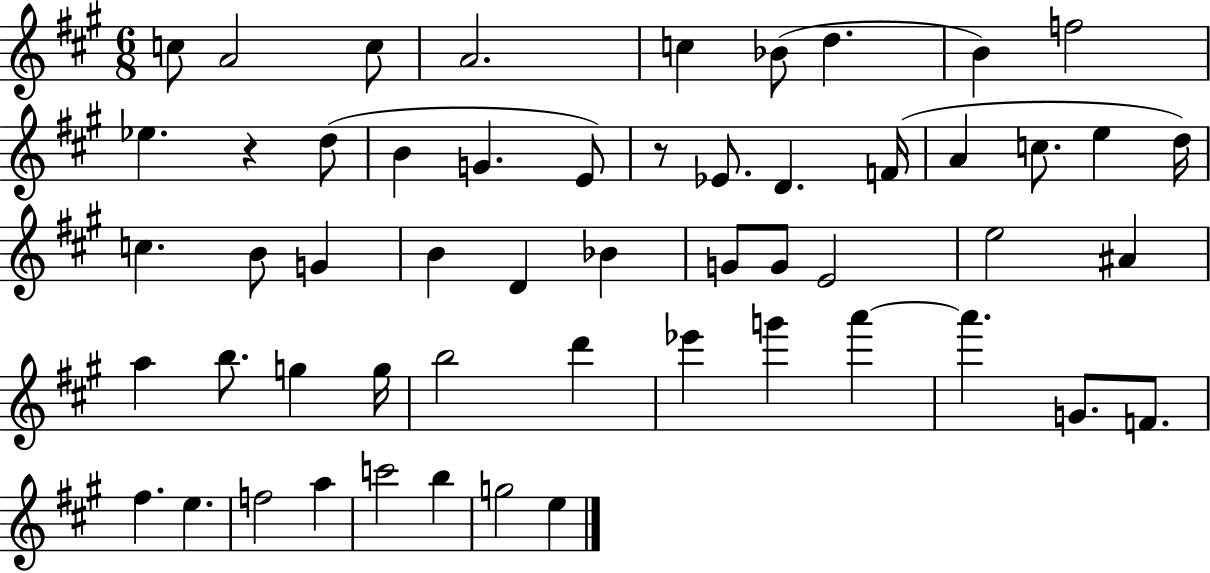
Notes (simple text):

C5/e A4/h C5/e A4/h. C5/q Bb4/e D5/q. B4/q F5/h Eb5/q. R/q D5/e B4/q G4/q. E4/e R/e Eb4/e. D4/q. F4/s A4/q C5/e. E5/q D5/s C5/q. B4/e G4/q B4/q D4/q Bb4/q G4/e G4/e E4/h E5/h A#4/q A5/q B5/e. G5/q G5/s B5/h D6/q Eb6/q G6/q A6/q A6/q. G4/e. F4/e. F#5/q. E5/q. F5/h A5/q C6/h B5/q G5/h E5/q